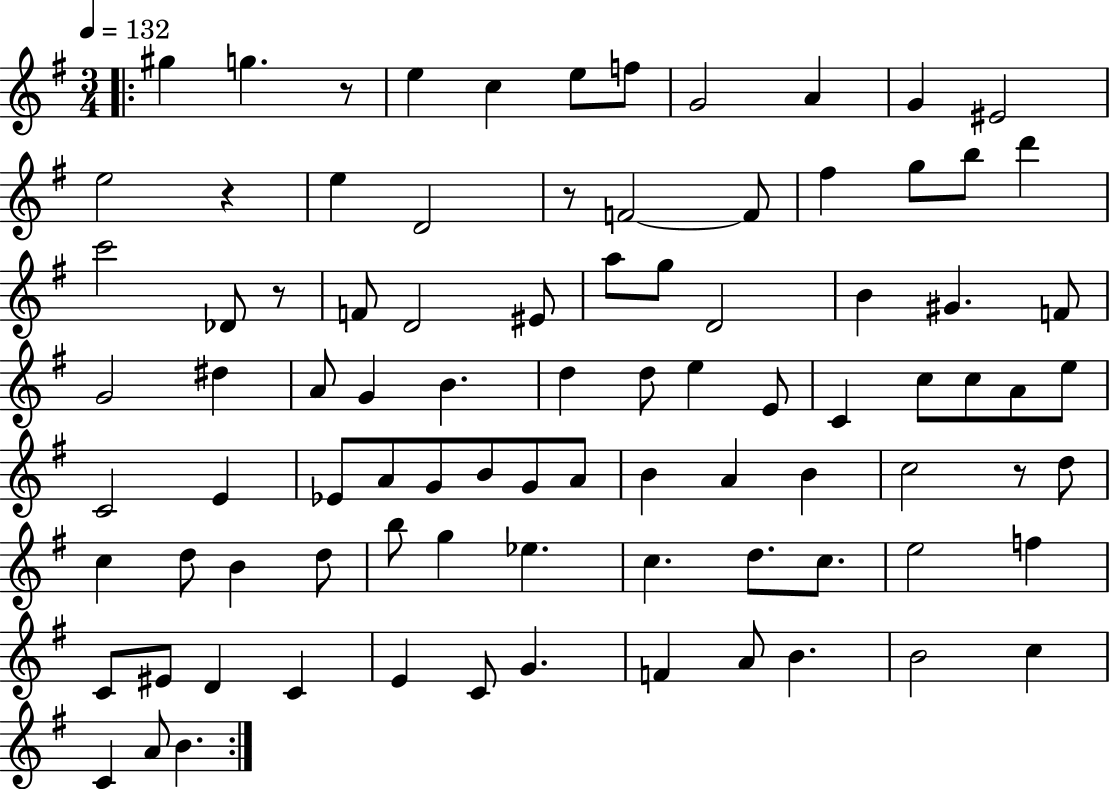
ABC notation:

X:1
T:
M:3/4
L:1/8
Q:1/4=132
K:G
|: ^g2 =g3 z | e2 c2 e =f | G4 A2 | G2 ^E4 |
e4 z2 | e2 D4 | z =F4- =F | f2 g b d'2 |
c'4 _D z | =F D4 ^E | a g D4 | B2 ^G3 =F |
G4 ^d2 | A G2 B3 | d2 d e2 E | C2 c c A e |
C4 E2 | _E A G B G A | B2 A2 B2 | c4 z d |
c2 d B2 d | b g2 _e3 | c3 d3/2 c3/2 | e4 =f2 |
C ^E D2 C2 | E2 C G3 | =F2 A B3 | B4 c2 |
C2 A B3 :|